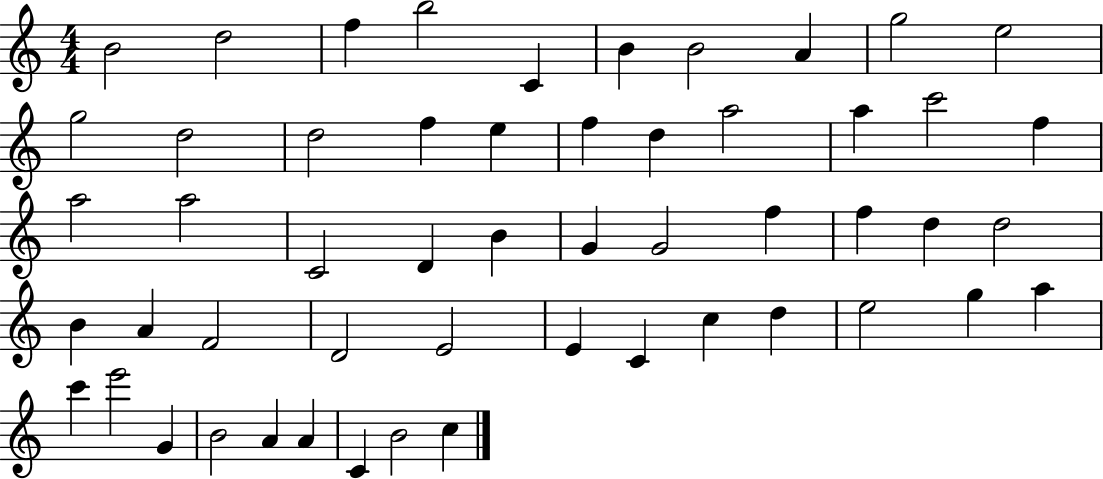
{
  \clef treble
  \numericTimeSignature
  \time 4/4
  \key c \major
  b'2 d''2 | f''4 b''2 c'4 | b'4 b'2 a'4 | g''2 e''2 | \break g''2 d''2 | d''2 f''4 e''4 | f''4 d''4 a''2 | a''4 c'''2 f''4 | \break a''2 a''2 | c'2 d'4 b'4 | g'4 g'2 f''4 | f''4 d''4 d''2 | \break b'4 a'4 f'2 | d'2 e'2 | e'4 c'4 c''4 d''4 | e''2 g''4 a''4 | \break c'''4 e'''2 g'4 | b'2 a'4 a'4 | c'4 b'2 c''4 | \bar "|."
}